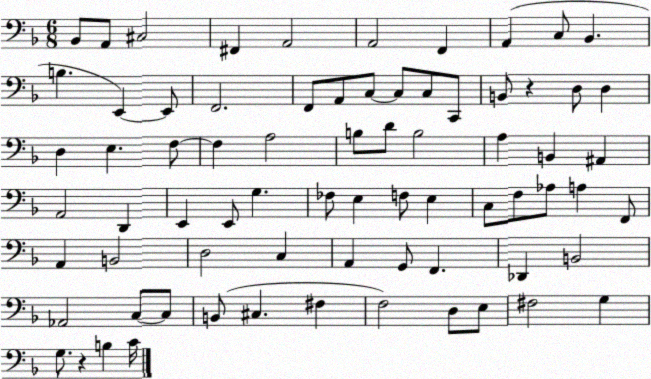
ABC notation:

X:1
T:
M:6/8
L:1/8
K:F clef=bass
B,, A,, ^C,4 | ^F,,2 A,,4 | A,,4 F,,2 | (A,,2 C, B,,3 |
=B,3 E,,2-) E,, | F,,6 | F,, A,, C,- C, C, C,, | =B,, z2 D, D,2 |
D,2 E,3 F,- | F,2 A,4 | =B, D =B,4 | A,2 =B,,2 ^A,,2 |
A,,4 D,,2 | E,,2 E,, G,3 | _F, E,2 =F, E,2 | C, F, _A, =A,2 F,, |
A,,2 =B,,4 | D,4 C,2 | A,,2 G,, F,,3 | _D,,2 =B,,4 |
_A,,4 C,- C, | (=B,, ^C,3 ^F,2 | F,4) D, E, | ^F,4 G,2 |
G,3/2 z2 =B,2 C/2 |]